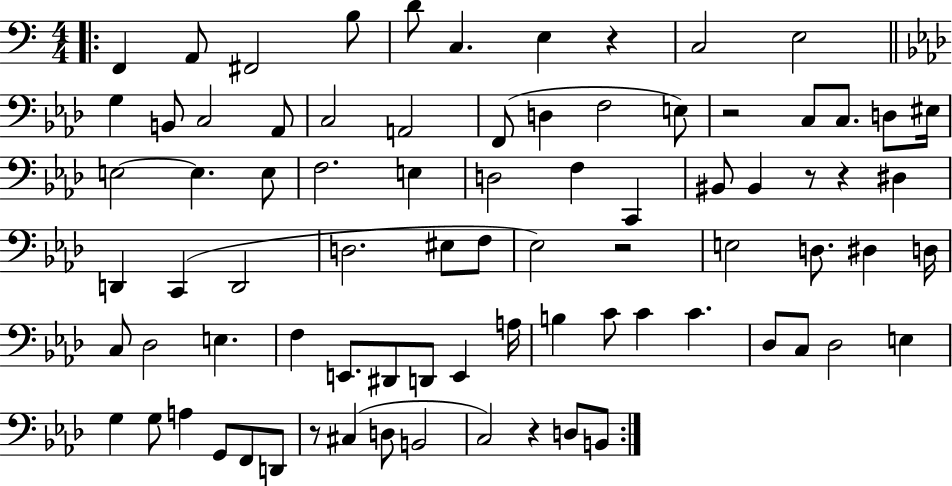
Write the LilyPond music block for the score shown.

{
  \clef bass
  \numericTimeSignature
  \time 4/4
  \key c \major
  \repeat volta 2 { \bar ".|:" f,4 a,8 fis,2 b8 | d'8 c4. e4 r4 | c2 e2 | \bar "||" \break \key aes \major g4 b,8 c2 aes,8 | c2 a,2 | f,8( d4 f2 e8) | r2 c8 c8. d8 eis16 | \break e2~ e4. e8 | f2. e4 | d2 f4 c,4 | bis,8 bis,4 r8 r4 dis4 | \break d,4 c,4( d,2 | d2. eis8 f8 | ees2) r2 | e2 d8. dis4 d16 | \break c8 des2 e4. | f4 e,8. dis,8 d,8 e,4 a16 | b4 c'8 c'4 c'4. | des8 c8 des2 e4 | \break g4 g8 a4 g,8 f,8 d,8 | r8 cis4( d8 b,2 | c2) r4 d8 b,8 | }
}